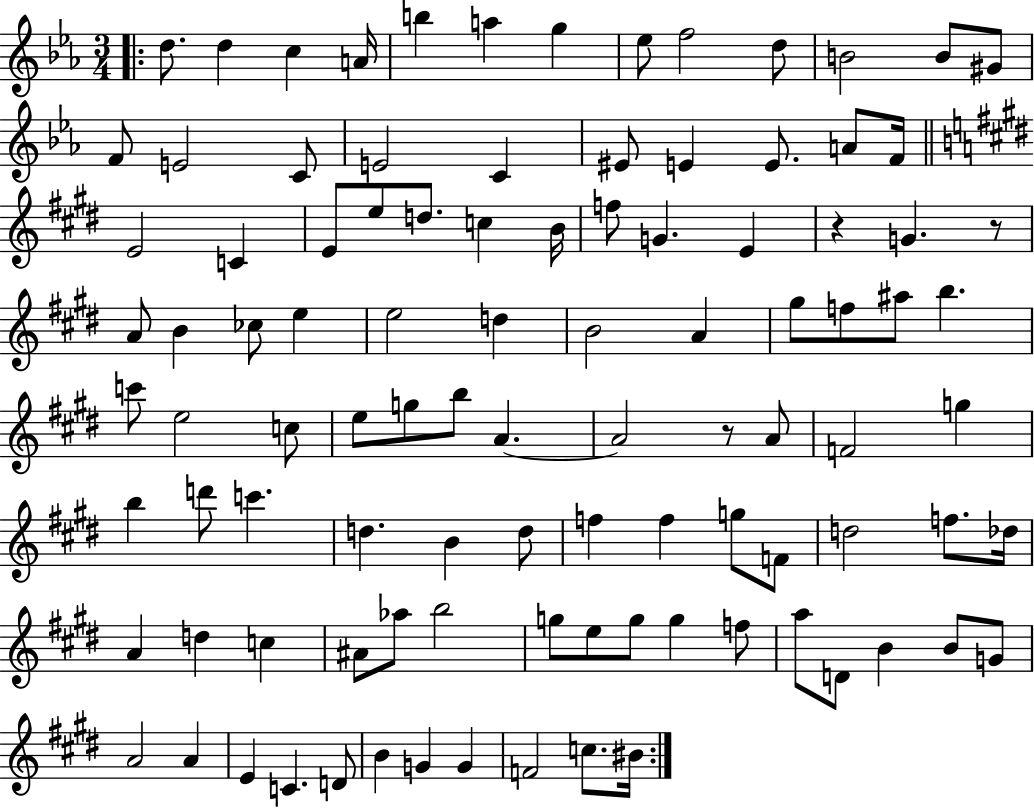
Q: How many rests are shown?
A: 3